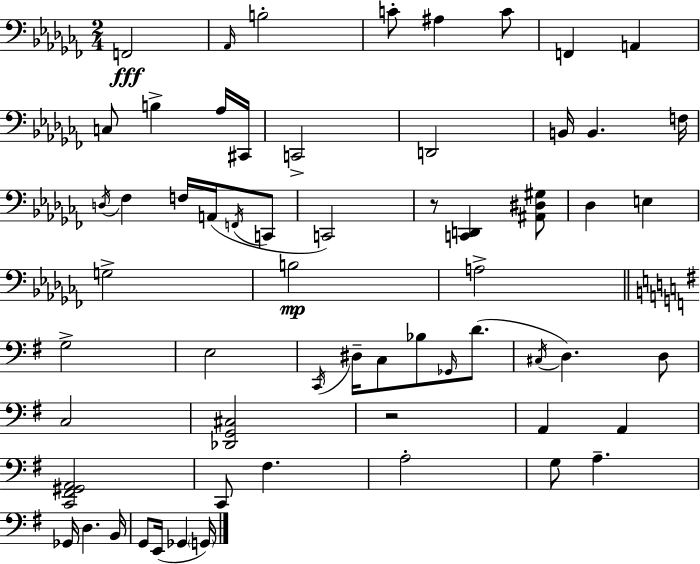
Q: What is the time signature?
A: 2/4